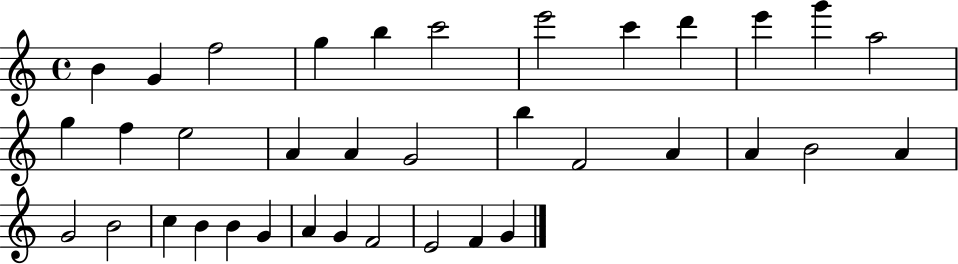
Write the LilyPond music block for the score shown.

{
  \clef treble
  \time 4/4
  \defaultTimeSignature
  \key c \major
  b'4 g'4 f''2 | g''4 b''4 c'''2 | e'''2 c'''4 d'''4 | e'''4 g'''4 a''2 | \break g''4 f''4 e''2 | a'4 a'4 g'2 | b''4 f'2 a'4 | a'4 b'2 a'4 | \break g'2 b'2 | c''4 b'4 b'4 g'4 | a'4 g'4 f'2 | e'2 f'4 g'4 | \break \bar "|."
}